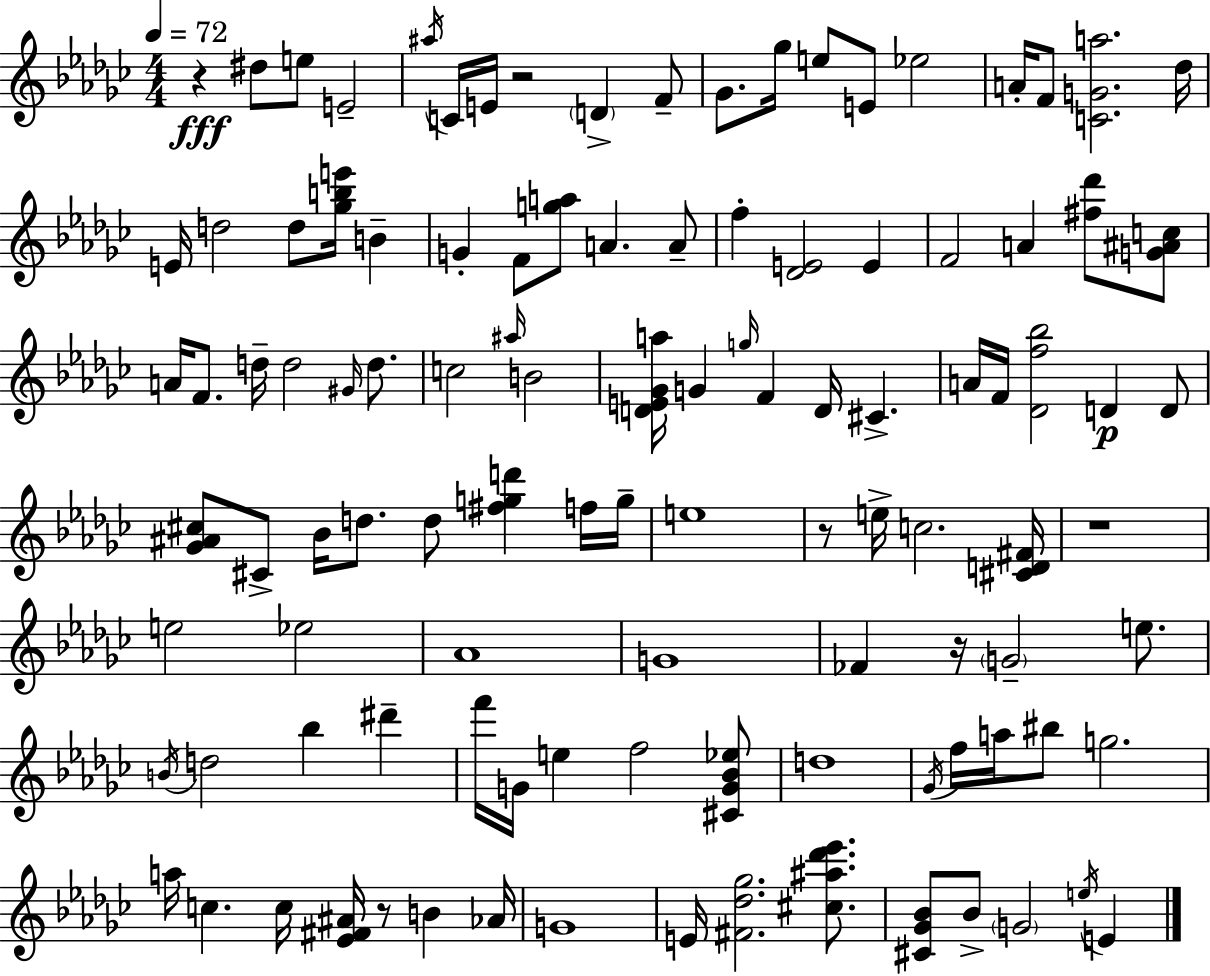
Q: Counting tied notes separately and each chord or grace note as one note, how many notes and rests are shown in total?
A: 109